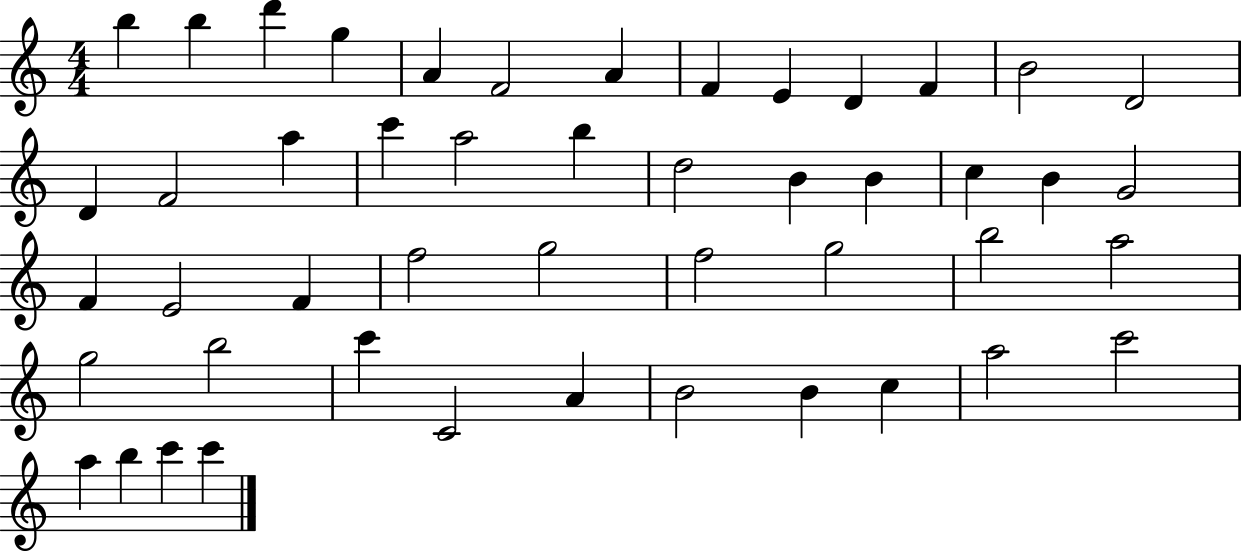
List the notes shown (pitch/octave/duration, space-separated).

B5/q B5/q D6/q G5/q A4/q F4/h A4/q F4/q E4/q D4/q F4/q B4/h D4/h D4/q F4/h A5/q C6/q A5/h B5/q D5/h B4/q B4/q C5/q B4/q G4/h F4/q E4/h F4/q F5/h G5/h F5/h G5/h B5/h A5/h G5/h B5/h C6/q C4/h A4/q B4/h B4/q C5/q A5/h C6/h A5/q B5/q C6/q C6/q